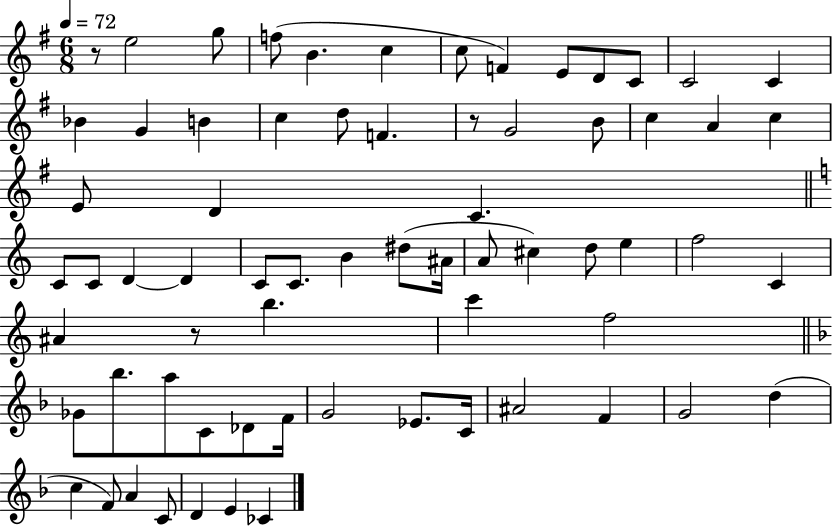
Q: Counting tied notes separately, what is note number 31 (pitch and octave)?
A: C4